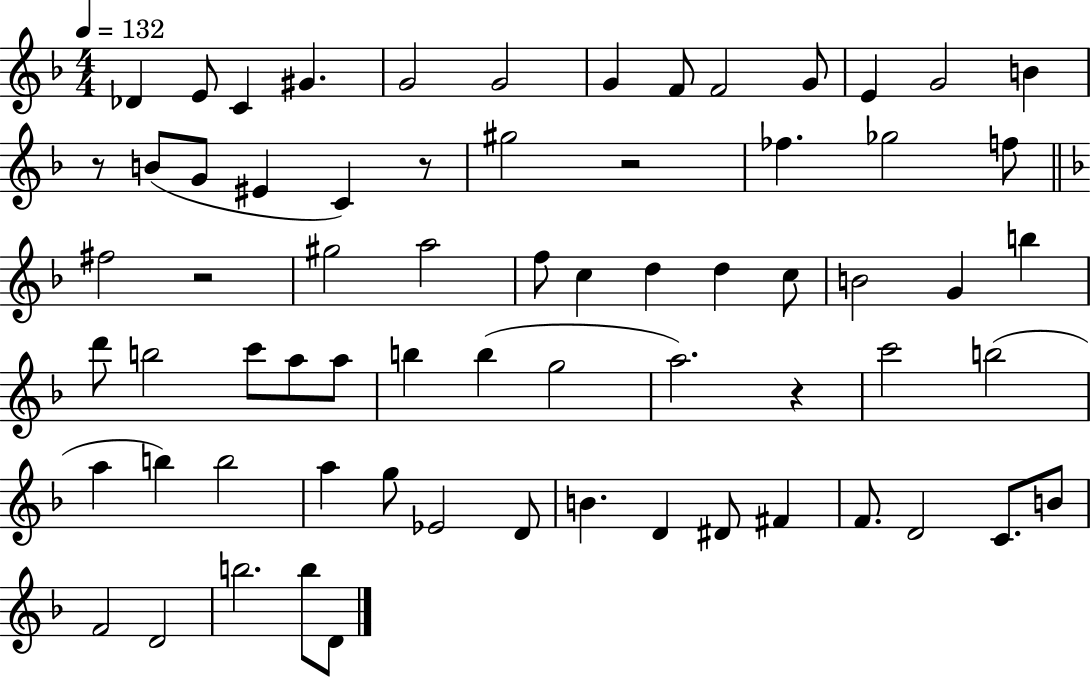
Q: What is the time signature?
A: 4/4